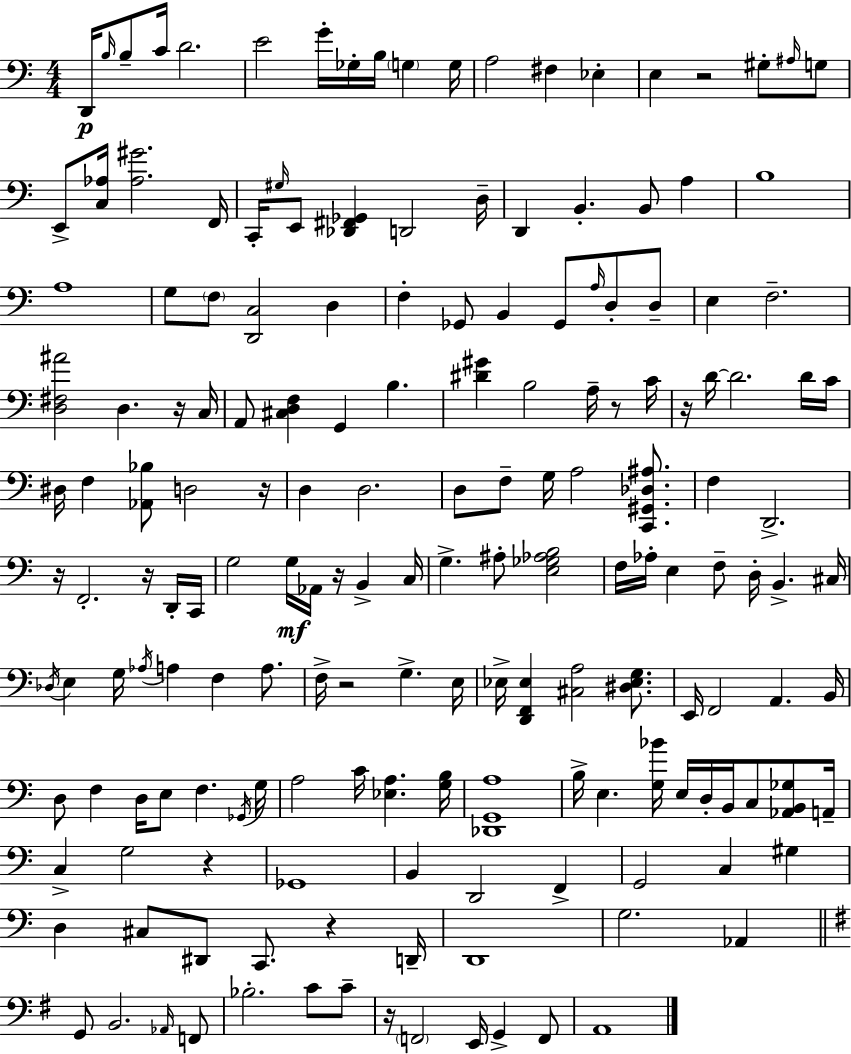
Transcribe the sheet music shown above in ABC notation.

X:1
T:
M:4/4
L:1/8
K:C clef=bass
!p!D,,/2 {B,/2} !tenuto!B, C/2 D6 | E4 .G/2 ._G,/2 B,/2 =G,2 =G,/2 | A,4 ^F,2 ._E,2 | E,2 z4 .^G, {^A,/2} =G, |
!accent!E,, [C,_A,]/2 [_A,^G]6 F,,/2 | .C,,/2 {^G,/2} E,, [_D,,^F,,_G,,]2 =D,,4 !tenuto!=D,/2 | D,,2 .B,,3 B,, A,2 | B,8 |
A,8 | G, F, [D,,C,]4 D,2 | .F,2 _G,, B,,2 _G,, {A,/2} .D, !tenuto!D, | E,2 !tenuto!F,6 |
[D,^F,^A]4 D,3 z/2 C,/2 | A,, [^C,D,F,]2 G,,2 B,3 | [^D^G]2 B,4 !tenuto!A,/2 z C/2 | z/2 D/2- D6 D/2 C/2 |
^D,/2 F,2 [_A,,_B,] =D,4 z/2 | D,2 D,6 | D, !tenuto!F, G,/2 A,4 [C,,^G,,_D,^A,]3/2 | F,2 !accent!D,,6 |
z/2 .F,,6 z/2 .D,,/2 C,,/2 | G,4 !mf!G,/2 _A,,/2 z/2 !accent!B,,2 C,/2 | !accent!G,3 .^A, [E,_G,_A,B,]4 | F,/2 ._A,/2 E,2 !tenuto!F, .D,/2 !accent!B,,3 ^C,/2 |
{/_D,/2} E,2 G,/2 {/_A,/2} =A,2 F,2 =A,3/2 | !accent!F,/2 z4 !accent!G,3 E,/2 | !accent!_E,/2 [D,,F,,_E,]2 [^C,A,]4 [^D,_E,G,]3/2 | E,,/2 F,,4 A,,3 B,,/2 |
D, F,2 D,/2 E, F,3 {/_G,,/2} =G,/2 | A,4 C/2 [_E,A,]3 [G,B,]/2 | [_D,,G,,A,]8 | !accent!B,/2 E,3 [G,_B]/2 E,/2 .D,/2 =B,,/2 C, [_A,,=B,,_G,] !tenuto!=A,,/2 |
!accent!C,2 G,4 z2 | _G,,8 | B,,2 D,,4 !accent!F,,2 | G,,4 C,2 ^G,2 |
D,2 ^C, ^D,, =C,,3/2 z2 !tenuto!=D,,/2 | D,,8 | G,6 _A,,2 ||
K:Em clef=bass
G,, B,,6 {_A,,/2} =F,, | ._B,6 C !tenuto!C | z/2 =F,,4 E,,/2 !accent!G,,2 =F,, | A,,8 |]